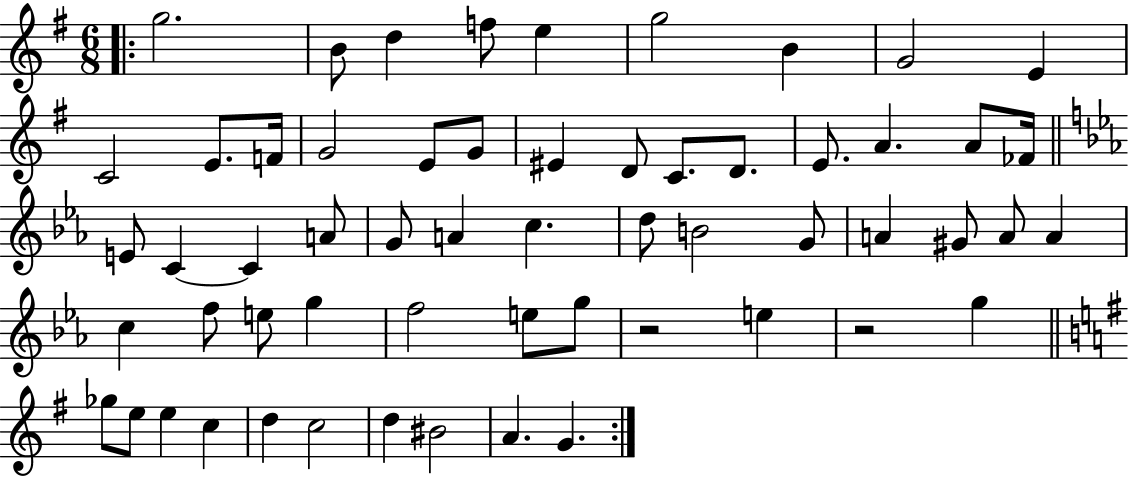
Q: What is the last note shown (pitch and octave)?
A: G4